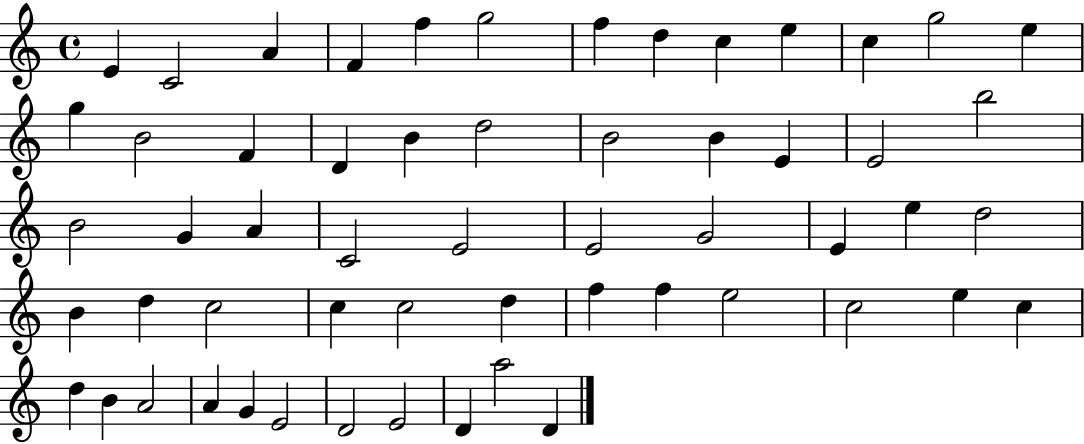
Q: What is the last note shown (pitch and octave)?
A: D4